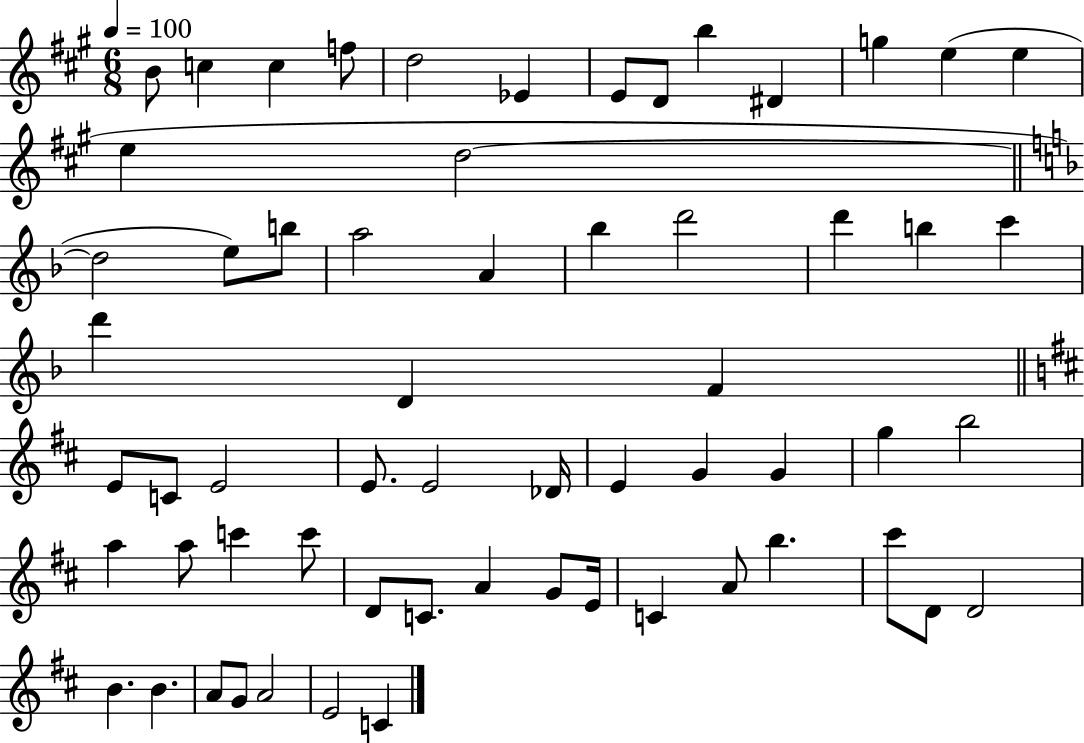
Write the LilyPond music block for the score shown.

{
  \clef treble
  \numericTimeSignature
  \time 6/8
  \key a \major
  \tempo 4 = 100
  b'8 c''4 c''4 f''8 | d''2 ees'4 | e'8 d'8 b''4 dis'4 | g''4 e''4( e''4 | \break e''4 d''2~ | \bar "||" \break \key d \minor d''2 e''8) b''8 | a''2 a'4 | bes''4 d'''2 | d'''4 b''4 c'''4 | \break d'''4 d'4 f'4 | \bar "||" \break \key d \major e'8 c'8 e'2 | e'8. e'2 des'16 | e'4 g'4 g'4 | g''4 b''2 | \break a''4 a''8 c'''4 c'''8 | d'8 c'8. a'4 g'8 e'16 | c'4 a'8 b''4. | cis'''8 d'8 d'2 | \break b'4. b'4. | a'8 g'8 a'2 | e'2 c'4 | \bar "|."
}